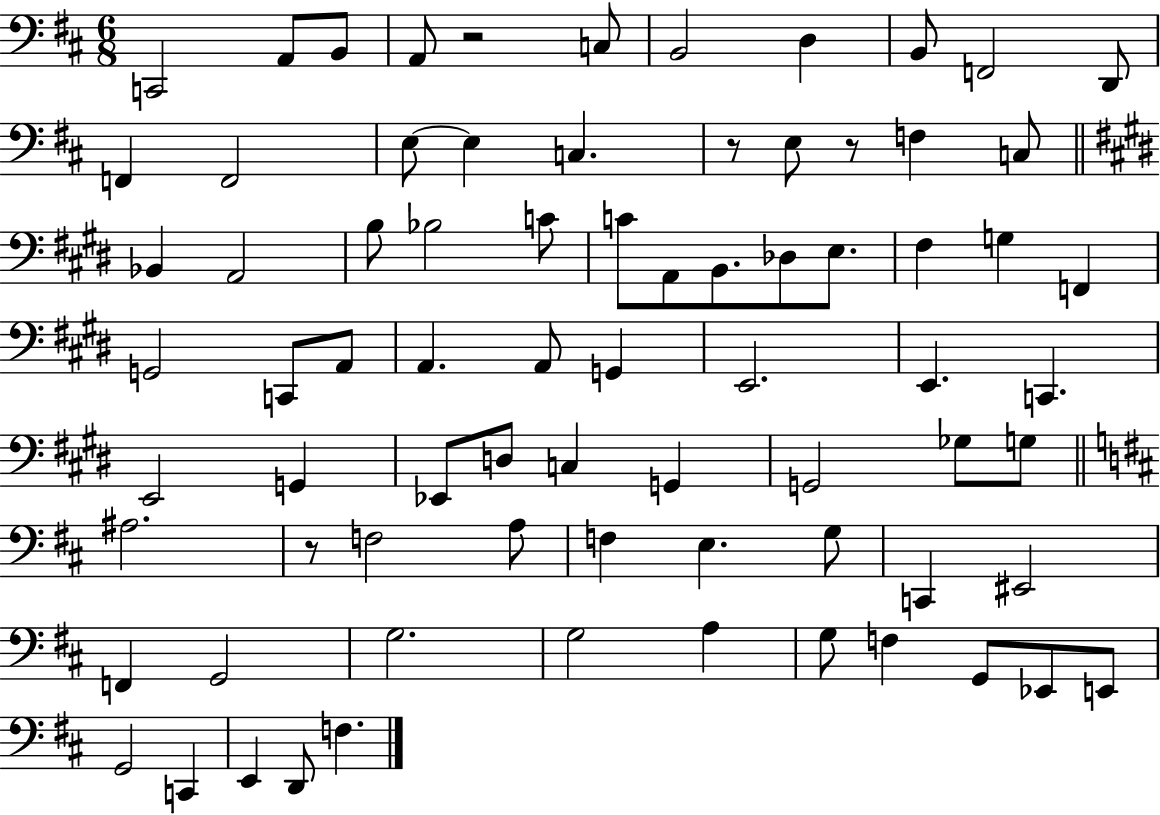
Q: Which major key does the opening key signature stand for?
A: D major